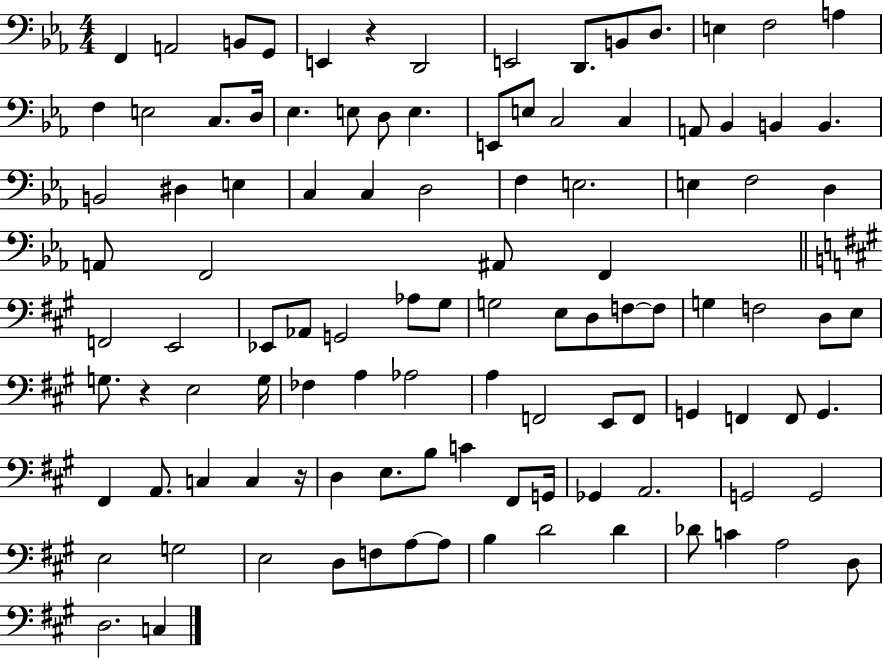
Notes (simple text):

F2/q A2/h B2/e G2/e E2/q R/q D2/h E2/h D2/e. B2/e D3/e. E3/q F3/h A3/q F3/q E3/h C3/e. D3/s Eb3/q. E3/e D3/e E3/q. E2/e E3/e C3/h C3/q A2/e Bb2/q B2/q B2/q. B2/h D#3/q E3/q C3/q C3/q D3/h F3/q E3/h. E3/q F3/h D3/q A2/e F2/h A#2/e F2/q F2/h E2/h Eb2/e Ab2/e G2/h Ab3/e G#3/e G3/h E3/e D3/e F3/e F3/e G3/q F3/h D3/e E3/e G3/e. R/q E3/h G3/s Fb3/q A3/q Ab3/h A3/q F2/h E2/e F2/e G2/q F2/q F2/e G2/q. F#2/q A2/e. C3/q C3/q R/s D3/q E3/e. B3/e C4/q F#2/e G2/s Gb2/q A2/h. G2/h G2/h E3/h G3/h E3/h D3/e F3/e A3/e A3/e B3/q D4/h D4/q Db4/e C4/q A3/h D3/e D3/h. C3/q